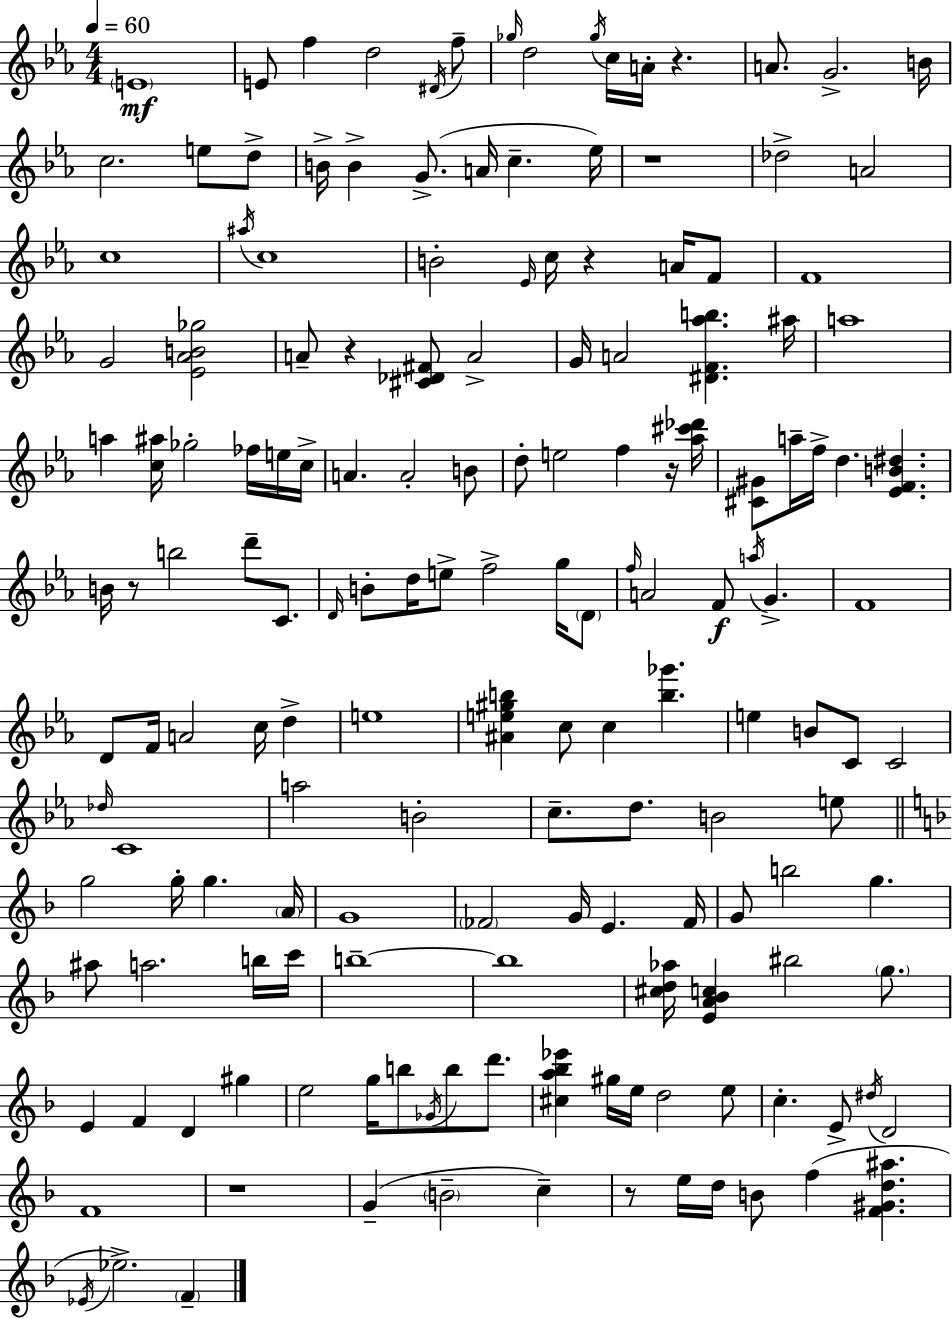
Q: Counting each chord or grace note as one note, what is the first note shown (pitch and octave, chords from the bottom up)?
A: E4